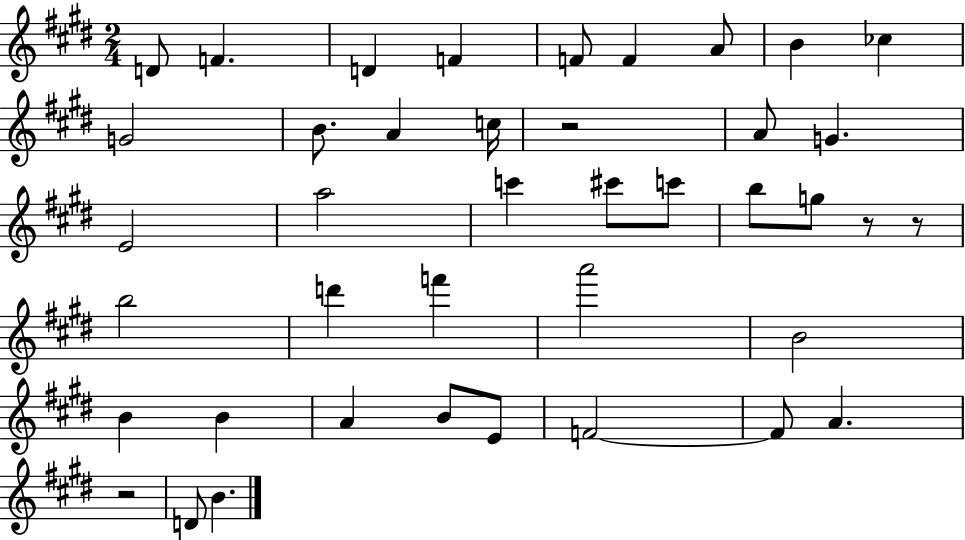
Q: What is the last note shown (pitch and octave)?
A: B4